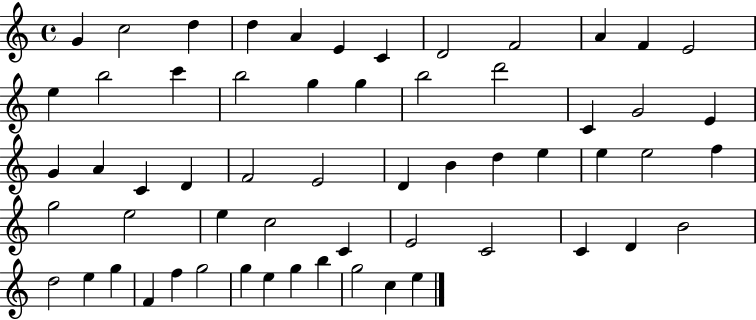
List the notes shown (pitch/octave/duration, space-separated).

G4/q C5/h D5/q D5/q A4/q E4/q C4/q D4/h F4/h A4/q F4/q E4/h E5/q B5/h C6/q B5/h G5/q G5/q B5/h D6/h C4/q G4/h E4/q G4/q A4/q C4/q D4/q F4/h E4/h D4/q B4/q D5/q E5/q E5/q E5/h F5/q G5/h E5/h E5/q C5/h C4/q E4/h C4/h C4/q D4/q B4/h D5/h E5/q G5/q F4/q F5/q G5/h G5/q E5/q G5/q B5/q G5/h C5/q E5/q